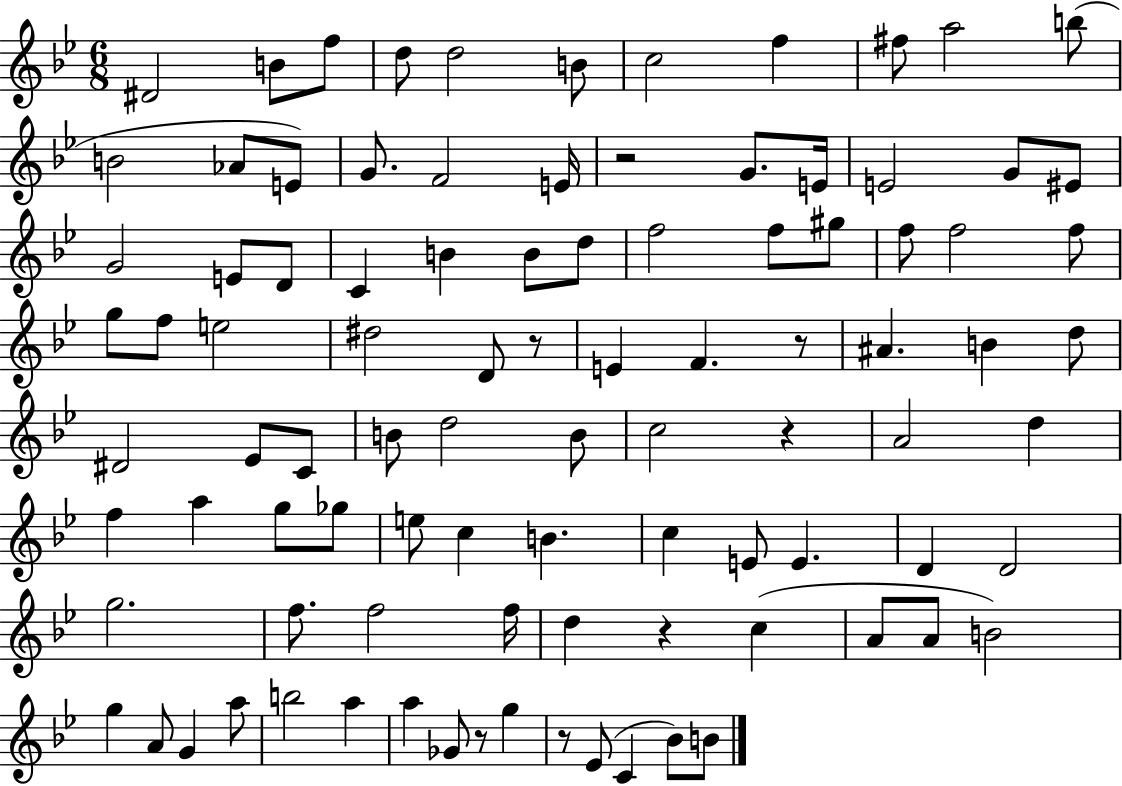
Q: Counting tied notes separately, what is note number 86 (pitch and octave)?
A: C4